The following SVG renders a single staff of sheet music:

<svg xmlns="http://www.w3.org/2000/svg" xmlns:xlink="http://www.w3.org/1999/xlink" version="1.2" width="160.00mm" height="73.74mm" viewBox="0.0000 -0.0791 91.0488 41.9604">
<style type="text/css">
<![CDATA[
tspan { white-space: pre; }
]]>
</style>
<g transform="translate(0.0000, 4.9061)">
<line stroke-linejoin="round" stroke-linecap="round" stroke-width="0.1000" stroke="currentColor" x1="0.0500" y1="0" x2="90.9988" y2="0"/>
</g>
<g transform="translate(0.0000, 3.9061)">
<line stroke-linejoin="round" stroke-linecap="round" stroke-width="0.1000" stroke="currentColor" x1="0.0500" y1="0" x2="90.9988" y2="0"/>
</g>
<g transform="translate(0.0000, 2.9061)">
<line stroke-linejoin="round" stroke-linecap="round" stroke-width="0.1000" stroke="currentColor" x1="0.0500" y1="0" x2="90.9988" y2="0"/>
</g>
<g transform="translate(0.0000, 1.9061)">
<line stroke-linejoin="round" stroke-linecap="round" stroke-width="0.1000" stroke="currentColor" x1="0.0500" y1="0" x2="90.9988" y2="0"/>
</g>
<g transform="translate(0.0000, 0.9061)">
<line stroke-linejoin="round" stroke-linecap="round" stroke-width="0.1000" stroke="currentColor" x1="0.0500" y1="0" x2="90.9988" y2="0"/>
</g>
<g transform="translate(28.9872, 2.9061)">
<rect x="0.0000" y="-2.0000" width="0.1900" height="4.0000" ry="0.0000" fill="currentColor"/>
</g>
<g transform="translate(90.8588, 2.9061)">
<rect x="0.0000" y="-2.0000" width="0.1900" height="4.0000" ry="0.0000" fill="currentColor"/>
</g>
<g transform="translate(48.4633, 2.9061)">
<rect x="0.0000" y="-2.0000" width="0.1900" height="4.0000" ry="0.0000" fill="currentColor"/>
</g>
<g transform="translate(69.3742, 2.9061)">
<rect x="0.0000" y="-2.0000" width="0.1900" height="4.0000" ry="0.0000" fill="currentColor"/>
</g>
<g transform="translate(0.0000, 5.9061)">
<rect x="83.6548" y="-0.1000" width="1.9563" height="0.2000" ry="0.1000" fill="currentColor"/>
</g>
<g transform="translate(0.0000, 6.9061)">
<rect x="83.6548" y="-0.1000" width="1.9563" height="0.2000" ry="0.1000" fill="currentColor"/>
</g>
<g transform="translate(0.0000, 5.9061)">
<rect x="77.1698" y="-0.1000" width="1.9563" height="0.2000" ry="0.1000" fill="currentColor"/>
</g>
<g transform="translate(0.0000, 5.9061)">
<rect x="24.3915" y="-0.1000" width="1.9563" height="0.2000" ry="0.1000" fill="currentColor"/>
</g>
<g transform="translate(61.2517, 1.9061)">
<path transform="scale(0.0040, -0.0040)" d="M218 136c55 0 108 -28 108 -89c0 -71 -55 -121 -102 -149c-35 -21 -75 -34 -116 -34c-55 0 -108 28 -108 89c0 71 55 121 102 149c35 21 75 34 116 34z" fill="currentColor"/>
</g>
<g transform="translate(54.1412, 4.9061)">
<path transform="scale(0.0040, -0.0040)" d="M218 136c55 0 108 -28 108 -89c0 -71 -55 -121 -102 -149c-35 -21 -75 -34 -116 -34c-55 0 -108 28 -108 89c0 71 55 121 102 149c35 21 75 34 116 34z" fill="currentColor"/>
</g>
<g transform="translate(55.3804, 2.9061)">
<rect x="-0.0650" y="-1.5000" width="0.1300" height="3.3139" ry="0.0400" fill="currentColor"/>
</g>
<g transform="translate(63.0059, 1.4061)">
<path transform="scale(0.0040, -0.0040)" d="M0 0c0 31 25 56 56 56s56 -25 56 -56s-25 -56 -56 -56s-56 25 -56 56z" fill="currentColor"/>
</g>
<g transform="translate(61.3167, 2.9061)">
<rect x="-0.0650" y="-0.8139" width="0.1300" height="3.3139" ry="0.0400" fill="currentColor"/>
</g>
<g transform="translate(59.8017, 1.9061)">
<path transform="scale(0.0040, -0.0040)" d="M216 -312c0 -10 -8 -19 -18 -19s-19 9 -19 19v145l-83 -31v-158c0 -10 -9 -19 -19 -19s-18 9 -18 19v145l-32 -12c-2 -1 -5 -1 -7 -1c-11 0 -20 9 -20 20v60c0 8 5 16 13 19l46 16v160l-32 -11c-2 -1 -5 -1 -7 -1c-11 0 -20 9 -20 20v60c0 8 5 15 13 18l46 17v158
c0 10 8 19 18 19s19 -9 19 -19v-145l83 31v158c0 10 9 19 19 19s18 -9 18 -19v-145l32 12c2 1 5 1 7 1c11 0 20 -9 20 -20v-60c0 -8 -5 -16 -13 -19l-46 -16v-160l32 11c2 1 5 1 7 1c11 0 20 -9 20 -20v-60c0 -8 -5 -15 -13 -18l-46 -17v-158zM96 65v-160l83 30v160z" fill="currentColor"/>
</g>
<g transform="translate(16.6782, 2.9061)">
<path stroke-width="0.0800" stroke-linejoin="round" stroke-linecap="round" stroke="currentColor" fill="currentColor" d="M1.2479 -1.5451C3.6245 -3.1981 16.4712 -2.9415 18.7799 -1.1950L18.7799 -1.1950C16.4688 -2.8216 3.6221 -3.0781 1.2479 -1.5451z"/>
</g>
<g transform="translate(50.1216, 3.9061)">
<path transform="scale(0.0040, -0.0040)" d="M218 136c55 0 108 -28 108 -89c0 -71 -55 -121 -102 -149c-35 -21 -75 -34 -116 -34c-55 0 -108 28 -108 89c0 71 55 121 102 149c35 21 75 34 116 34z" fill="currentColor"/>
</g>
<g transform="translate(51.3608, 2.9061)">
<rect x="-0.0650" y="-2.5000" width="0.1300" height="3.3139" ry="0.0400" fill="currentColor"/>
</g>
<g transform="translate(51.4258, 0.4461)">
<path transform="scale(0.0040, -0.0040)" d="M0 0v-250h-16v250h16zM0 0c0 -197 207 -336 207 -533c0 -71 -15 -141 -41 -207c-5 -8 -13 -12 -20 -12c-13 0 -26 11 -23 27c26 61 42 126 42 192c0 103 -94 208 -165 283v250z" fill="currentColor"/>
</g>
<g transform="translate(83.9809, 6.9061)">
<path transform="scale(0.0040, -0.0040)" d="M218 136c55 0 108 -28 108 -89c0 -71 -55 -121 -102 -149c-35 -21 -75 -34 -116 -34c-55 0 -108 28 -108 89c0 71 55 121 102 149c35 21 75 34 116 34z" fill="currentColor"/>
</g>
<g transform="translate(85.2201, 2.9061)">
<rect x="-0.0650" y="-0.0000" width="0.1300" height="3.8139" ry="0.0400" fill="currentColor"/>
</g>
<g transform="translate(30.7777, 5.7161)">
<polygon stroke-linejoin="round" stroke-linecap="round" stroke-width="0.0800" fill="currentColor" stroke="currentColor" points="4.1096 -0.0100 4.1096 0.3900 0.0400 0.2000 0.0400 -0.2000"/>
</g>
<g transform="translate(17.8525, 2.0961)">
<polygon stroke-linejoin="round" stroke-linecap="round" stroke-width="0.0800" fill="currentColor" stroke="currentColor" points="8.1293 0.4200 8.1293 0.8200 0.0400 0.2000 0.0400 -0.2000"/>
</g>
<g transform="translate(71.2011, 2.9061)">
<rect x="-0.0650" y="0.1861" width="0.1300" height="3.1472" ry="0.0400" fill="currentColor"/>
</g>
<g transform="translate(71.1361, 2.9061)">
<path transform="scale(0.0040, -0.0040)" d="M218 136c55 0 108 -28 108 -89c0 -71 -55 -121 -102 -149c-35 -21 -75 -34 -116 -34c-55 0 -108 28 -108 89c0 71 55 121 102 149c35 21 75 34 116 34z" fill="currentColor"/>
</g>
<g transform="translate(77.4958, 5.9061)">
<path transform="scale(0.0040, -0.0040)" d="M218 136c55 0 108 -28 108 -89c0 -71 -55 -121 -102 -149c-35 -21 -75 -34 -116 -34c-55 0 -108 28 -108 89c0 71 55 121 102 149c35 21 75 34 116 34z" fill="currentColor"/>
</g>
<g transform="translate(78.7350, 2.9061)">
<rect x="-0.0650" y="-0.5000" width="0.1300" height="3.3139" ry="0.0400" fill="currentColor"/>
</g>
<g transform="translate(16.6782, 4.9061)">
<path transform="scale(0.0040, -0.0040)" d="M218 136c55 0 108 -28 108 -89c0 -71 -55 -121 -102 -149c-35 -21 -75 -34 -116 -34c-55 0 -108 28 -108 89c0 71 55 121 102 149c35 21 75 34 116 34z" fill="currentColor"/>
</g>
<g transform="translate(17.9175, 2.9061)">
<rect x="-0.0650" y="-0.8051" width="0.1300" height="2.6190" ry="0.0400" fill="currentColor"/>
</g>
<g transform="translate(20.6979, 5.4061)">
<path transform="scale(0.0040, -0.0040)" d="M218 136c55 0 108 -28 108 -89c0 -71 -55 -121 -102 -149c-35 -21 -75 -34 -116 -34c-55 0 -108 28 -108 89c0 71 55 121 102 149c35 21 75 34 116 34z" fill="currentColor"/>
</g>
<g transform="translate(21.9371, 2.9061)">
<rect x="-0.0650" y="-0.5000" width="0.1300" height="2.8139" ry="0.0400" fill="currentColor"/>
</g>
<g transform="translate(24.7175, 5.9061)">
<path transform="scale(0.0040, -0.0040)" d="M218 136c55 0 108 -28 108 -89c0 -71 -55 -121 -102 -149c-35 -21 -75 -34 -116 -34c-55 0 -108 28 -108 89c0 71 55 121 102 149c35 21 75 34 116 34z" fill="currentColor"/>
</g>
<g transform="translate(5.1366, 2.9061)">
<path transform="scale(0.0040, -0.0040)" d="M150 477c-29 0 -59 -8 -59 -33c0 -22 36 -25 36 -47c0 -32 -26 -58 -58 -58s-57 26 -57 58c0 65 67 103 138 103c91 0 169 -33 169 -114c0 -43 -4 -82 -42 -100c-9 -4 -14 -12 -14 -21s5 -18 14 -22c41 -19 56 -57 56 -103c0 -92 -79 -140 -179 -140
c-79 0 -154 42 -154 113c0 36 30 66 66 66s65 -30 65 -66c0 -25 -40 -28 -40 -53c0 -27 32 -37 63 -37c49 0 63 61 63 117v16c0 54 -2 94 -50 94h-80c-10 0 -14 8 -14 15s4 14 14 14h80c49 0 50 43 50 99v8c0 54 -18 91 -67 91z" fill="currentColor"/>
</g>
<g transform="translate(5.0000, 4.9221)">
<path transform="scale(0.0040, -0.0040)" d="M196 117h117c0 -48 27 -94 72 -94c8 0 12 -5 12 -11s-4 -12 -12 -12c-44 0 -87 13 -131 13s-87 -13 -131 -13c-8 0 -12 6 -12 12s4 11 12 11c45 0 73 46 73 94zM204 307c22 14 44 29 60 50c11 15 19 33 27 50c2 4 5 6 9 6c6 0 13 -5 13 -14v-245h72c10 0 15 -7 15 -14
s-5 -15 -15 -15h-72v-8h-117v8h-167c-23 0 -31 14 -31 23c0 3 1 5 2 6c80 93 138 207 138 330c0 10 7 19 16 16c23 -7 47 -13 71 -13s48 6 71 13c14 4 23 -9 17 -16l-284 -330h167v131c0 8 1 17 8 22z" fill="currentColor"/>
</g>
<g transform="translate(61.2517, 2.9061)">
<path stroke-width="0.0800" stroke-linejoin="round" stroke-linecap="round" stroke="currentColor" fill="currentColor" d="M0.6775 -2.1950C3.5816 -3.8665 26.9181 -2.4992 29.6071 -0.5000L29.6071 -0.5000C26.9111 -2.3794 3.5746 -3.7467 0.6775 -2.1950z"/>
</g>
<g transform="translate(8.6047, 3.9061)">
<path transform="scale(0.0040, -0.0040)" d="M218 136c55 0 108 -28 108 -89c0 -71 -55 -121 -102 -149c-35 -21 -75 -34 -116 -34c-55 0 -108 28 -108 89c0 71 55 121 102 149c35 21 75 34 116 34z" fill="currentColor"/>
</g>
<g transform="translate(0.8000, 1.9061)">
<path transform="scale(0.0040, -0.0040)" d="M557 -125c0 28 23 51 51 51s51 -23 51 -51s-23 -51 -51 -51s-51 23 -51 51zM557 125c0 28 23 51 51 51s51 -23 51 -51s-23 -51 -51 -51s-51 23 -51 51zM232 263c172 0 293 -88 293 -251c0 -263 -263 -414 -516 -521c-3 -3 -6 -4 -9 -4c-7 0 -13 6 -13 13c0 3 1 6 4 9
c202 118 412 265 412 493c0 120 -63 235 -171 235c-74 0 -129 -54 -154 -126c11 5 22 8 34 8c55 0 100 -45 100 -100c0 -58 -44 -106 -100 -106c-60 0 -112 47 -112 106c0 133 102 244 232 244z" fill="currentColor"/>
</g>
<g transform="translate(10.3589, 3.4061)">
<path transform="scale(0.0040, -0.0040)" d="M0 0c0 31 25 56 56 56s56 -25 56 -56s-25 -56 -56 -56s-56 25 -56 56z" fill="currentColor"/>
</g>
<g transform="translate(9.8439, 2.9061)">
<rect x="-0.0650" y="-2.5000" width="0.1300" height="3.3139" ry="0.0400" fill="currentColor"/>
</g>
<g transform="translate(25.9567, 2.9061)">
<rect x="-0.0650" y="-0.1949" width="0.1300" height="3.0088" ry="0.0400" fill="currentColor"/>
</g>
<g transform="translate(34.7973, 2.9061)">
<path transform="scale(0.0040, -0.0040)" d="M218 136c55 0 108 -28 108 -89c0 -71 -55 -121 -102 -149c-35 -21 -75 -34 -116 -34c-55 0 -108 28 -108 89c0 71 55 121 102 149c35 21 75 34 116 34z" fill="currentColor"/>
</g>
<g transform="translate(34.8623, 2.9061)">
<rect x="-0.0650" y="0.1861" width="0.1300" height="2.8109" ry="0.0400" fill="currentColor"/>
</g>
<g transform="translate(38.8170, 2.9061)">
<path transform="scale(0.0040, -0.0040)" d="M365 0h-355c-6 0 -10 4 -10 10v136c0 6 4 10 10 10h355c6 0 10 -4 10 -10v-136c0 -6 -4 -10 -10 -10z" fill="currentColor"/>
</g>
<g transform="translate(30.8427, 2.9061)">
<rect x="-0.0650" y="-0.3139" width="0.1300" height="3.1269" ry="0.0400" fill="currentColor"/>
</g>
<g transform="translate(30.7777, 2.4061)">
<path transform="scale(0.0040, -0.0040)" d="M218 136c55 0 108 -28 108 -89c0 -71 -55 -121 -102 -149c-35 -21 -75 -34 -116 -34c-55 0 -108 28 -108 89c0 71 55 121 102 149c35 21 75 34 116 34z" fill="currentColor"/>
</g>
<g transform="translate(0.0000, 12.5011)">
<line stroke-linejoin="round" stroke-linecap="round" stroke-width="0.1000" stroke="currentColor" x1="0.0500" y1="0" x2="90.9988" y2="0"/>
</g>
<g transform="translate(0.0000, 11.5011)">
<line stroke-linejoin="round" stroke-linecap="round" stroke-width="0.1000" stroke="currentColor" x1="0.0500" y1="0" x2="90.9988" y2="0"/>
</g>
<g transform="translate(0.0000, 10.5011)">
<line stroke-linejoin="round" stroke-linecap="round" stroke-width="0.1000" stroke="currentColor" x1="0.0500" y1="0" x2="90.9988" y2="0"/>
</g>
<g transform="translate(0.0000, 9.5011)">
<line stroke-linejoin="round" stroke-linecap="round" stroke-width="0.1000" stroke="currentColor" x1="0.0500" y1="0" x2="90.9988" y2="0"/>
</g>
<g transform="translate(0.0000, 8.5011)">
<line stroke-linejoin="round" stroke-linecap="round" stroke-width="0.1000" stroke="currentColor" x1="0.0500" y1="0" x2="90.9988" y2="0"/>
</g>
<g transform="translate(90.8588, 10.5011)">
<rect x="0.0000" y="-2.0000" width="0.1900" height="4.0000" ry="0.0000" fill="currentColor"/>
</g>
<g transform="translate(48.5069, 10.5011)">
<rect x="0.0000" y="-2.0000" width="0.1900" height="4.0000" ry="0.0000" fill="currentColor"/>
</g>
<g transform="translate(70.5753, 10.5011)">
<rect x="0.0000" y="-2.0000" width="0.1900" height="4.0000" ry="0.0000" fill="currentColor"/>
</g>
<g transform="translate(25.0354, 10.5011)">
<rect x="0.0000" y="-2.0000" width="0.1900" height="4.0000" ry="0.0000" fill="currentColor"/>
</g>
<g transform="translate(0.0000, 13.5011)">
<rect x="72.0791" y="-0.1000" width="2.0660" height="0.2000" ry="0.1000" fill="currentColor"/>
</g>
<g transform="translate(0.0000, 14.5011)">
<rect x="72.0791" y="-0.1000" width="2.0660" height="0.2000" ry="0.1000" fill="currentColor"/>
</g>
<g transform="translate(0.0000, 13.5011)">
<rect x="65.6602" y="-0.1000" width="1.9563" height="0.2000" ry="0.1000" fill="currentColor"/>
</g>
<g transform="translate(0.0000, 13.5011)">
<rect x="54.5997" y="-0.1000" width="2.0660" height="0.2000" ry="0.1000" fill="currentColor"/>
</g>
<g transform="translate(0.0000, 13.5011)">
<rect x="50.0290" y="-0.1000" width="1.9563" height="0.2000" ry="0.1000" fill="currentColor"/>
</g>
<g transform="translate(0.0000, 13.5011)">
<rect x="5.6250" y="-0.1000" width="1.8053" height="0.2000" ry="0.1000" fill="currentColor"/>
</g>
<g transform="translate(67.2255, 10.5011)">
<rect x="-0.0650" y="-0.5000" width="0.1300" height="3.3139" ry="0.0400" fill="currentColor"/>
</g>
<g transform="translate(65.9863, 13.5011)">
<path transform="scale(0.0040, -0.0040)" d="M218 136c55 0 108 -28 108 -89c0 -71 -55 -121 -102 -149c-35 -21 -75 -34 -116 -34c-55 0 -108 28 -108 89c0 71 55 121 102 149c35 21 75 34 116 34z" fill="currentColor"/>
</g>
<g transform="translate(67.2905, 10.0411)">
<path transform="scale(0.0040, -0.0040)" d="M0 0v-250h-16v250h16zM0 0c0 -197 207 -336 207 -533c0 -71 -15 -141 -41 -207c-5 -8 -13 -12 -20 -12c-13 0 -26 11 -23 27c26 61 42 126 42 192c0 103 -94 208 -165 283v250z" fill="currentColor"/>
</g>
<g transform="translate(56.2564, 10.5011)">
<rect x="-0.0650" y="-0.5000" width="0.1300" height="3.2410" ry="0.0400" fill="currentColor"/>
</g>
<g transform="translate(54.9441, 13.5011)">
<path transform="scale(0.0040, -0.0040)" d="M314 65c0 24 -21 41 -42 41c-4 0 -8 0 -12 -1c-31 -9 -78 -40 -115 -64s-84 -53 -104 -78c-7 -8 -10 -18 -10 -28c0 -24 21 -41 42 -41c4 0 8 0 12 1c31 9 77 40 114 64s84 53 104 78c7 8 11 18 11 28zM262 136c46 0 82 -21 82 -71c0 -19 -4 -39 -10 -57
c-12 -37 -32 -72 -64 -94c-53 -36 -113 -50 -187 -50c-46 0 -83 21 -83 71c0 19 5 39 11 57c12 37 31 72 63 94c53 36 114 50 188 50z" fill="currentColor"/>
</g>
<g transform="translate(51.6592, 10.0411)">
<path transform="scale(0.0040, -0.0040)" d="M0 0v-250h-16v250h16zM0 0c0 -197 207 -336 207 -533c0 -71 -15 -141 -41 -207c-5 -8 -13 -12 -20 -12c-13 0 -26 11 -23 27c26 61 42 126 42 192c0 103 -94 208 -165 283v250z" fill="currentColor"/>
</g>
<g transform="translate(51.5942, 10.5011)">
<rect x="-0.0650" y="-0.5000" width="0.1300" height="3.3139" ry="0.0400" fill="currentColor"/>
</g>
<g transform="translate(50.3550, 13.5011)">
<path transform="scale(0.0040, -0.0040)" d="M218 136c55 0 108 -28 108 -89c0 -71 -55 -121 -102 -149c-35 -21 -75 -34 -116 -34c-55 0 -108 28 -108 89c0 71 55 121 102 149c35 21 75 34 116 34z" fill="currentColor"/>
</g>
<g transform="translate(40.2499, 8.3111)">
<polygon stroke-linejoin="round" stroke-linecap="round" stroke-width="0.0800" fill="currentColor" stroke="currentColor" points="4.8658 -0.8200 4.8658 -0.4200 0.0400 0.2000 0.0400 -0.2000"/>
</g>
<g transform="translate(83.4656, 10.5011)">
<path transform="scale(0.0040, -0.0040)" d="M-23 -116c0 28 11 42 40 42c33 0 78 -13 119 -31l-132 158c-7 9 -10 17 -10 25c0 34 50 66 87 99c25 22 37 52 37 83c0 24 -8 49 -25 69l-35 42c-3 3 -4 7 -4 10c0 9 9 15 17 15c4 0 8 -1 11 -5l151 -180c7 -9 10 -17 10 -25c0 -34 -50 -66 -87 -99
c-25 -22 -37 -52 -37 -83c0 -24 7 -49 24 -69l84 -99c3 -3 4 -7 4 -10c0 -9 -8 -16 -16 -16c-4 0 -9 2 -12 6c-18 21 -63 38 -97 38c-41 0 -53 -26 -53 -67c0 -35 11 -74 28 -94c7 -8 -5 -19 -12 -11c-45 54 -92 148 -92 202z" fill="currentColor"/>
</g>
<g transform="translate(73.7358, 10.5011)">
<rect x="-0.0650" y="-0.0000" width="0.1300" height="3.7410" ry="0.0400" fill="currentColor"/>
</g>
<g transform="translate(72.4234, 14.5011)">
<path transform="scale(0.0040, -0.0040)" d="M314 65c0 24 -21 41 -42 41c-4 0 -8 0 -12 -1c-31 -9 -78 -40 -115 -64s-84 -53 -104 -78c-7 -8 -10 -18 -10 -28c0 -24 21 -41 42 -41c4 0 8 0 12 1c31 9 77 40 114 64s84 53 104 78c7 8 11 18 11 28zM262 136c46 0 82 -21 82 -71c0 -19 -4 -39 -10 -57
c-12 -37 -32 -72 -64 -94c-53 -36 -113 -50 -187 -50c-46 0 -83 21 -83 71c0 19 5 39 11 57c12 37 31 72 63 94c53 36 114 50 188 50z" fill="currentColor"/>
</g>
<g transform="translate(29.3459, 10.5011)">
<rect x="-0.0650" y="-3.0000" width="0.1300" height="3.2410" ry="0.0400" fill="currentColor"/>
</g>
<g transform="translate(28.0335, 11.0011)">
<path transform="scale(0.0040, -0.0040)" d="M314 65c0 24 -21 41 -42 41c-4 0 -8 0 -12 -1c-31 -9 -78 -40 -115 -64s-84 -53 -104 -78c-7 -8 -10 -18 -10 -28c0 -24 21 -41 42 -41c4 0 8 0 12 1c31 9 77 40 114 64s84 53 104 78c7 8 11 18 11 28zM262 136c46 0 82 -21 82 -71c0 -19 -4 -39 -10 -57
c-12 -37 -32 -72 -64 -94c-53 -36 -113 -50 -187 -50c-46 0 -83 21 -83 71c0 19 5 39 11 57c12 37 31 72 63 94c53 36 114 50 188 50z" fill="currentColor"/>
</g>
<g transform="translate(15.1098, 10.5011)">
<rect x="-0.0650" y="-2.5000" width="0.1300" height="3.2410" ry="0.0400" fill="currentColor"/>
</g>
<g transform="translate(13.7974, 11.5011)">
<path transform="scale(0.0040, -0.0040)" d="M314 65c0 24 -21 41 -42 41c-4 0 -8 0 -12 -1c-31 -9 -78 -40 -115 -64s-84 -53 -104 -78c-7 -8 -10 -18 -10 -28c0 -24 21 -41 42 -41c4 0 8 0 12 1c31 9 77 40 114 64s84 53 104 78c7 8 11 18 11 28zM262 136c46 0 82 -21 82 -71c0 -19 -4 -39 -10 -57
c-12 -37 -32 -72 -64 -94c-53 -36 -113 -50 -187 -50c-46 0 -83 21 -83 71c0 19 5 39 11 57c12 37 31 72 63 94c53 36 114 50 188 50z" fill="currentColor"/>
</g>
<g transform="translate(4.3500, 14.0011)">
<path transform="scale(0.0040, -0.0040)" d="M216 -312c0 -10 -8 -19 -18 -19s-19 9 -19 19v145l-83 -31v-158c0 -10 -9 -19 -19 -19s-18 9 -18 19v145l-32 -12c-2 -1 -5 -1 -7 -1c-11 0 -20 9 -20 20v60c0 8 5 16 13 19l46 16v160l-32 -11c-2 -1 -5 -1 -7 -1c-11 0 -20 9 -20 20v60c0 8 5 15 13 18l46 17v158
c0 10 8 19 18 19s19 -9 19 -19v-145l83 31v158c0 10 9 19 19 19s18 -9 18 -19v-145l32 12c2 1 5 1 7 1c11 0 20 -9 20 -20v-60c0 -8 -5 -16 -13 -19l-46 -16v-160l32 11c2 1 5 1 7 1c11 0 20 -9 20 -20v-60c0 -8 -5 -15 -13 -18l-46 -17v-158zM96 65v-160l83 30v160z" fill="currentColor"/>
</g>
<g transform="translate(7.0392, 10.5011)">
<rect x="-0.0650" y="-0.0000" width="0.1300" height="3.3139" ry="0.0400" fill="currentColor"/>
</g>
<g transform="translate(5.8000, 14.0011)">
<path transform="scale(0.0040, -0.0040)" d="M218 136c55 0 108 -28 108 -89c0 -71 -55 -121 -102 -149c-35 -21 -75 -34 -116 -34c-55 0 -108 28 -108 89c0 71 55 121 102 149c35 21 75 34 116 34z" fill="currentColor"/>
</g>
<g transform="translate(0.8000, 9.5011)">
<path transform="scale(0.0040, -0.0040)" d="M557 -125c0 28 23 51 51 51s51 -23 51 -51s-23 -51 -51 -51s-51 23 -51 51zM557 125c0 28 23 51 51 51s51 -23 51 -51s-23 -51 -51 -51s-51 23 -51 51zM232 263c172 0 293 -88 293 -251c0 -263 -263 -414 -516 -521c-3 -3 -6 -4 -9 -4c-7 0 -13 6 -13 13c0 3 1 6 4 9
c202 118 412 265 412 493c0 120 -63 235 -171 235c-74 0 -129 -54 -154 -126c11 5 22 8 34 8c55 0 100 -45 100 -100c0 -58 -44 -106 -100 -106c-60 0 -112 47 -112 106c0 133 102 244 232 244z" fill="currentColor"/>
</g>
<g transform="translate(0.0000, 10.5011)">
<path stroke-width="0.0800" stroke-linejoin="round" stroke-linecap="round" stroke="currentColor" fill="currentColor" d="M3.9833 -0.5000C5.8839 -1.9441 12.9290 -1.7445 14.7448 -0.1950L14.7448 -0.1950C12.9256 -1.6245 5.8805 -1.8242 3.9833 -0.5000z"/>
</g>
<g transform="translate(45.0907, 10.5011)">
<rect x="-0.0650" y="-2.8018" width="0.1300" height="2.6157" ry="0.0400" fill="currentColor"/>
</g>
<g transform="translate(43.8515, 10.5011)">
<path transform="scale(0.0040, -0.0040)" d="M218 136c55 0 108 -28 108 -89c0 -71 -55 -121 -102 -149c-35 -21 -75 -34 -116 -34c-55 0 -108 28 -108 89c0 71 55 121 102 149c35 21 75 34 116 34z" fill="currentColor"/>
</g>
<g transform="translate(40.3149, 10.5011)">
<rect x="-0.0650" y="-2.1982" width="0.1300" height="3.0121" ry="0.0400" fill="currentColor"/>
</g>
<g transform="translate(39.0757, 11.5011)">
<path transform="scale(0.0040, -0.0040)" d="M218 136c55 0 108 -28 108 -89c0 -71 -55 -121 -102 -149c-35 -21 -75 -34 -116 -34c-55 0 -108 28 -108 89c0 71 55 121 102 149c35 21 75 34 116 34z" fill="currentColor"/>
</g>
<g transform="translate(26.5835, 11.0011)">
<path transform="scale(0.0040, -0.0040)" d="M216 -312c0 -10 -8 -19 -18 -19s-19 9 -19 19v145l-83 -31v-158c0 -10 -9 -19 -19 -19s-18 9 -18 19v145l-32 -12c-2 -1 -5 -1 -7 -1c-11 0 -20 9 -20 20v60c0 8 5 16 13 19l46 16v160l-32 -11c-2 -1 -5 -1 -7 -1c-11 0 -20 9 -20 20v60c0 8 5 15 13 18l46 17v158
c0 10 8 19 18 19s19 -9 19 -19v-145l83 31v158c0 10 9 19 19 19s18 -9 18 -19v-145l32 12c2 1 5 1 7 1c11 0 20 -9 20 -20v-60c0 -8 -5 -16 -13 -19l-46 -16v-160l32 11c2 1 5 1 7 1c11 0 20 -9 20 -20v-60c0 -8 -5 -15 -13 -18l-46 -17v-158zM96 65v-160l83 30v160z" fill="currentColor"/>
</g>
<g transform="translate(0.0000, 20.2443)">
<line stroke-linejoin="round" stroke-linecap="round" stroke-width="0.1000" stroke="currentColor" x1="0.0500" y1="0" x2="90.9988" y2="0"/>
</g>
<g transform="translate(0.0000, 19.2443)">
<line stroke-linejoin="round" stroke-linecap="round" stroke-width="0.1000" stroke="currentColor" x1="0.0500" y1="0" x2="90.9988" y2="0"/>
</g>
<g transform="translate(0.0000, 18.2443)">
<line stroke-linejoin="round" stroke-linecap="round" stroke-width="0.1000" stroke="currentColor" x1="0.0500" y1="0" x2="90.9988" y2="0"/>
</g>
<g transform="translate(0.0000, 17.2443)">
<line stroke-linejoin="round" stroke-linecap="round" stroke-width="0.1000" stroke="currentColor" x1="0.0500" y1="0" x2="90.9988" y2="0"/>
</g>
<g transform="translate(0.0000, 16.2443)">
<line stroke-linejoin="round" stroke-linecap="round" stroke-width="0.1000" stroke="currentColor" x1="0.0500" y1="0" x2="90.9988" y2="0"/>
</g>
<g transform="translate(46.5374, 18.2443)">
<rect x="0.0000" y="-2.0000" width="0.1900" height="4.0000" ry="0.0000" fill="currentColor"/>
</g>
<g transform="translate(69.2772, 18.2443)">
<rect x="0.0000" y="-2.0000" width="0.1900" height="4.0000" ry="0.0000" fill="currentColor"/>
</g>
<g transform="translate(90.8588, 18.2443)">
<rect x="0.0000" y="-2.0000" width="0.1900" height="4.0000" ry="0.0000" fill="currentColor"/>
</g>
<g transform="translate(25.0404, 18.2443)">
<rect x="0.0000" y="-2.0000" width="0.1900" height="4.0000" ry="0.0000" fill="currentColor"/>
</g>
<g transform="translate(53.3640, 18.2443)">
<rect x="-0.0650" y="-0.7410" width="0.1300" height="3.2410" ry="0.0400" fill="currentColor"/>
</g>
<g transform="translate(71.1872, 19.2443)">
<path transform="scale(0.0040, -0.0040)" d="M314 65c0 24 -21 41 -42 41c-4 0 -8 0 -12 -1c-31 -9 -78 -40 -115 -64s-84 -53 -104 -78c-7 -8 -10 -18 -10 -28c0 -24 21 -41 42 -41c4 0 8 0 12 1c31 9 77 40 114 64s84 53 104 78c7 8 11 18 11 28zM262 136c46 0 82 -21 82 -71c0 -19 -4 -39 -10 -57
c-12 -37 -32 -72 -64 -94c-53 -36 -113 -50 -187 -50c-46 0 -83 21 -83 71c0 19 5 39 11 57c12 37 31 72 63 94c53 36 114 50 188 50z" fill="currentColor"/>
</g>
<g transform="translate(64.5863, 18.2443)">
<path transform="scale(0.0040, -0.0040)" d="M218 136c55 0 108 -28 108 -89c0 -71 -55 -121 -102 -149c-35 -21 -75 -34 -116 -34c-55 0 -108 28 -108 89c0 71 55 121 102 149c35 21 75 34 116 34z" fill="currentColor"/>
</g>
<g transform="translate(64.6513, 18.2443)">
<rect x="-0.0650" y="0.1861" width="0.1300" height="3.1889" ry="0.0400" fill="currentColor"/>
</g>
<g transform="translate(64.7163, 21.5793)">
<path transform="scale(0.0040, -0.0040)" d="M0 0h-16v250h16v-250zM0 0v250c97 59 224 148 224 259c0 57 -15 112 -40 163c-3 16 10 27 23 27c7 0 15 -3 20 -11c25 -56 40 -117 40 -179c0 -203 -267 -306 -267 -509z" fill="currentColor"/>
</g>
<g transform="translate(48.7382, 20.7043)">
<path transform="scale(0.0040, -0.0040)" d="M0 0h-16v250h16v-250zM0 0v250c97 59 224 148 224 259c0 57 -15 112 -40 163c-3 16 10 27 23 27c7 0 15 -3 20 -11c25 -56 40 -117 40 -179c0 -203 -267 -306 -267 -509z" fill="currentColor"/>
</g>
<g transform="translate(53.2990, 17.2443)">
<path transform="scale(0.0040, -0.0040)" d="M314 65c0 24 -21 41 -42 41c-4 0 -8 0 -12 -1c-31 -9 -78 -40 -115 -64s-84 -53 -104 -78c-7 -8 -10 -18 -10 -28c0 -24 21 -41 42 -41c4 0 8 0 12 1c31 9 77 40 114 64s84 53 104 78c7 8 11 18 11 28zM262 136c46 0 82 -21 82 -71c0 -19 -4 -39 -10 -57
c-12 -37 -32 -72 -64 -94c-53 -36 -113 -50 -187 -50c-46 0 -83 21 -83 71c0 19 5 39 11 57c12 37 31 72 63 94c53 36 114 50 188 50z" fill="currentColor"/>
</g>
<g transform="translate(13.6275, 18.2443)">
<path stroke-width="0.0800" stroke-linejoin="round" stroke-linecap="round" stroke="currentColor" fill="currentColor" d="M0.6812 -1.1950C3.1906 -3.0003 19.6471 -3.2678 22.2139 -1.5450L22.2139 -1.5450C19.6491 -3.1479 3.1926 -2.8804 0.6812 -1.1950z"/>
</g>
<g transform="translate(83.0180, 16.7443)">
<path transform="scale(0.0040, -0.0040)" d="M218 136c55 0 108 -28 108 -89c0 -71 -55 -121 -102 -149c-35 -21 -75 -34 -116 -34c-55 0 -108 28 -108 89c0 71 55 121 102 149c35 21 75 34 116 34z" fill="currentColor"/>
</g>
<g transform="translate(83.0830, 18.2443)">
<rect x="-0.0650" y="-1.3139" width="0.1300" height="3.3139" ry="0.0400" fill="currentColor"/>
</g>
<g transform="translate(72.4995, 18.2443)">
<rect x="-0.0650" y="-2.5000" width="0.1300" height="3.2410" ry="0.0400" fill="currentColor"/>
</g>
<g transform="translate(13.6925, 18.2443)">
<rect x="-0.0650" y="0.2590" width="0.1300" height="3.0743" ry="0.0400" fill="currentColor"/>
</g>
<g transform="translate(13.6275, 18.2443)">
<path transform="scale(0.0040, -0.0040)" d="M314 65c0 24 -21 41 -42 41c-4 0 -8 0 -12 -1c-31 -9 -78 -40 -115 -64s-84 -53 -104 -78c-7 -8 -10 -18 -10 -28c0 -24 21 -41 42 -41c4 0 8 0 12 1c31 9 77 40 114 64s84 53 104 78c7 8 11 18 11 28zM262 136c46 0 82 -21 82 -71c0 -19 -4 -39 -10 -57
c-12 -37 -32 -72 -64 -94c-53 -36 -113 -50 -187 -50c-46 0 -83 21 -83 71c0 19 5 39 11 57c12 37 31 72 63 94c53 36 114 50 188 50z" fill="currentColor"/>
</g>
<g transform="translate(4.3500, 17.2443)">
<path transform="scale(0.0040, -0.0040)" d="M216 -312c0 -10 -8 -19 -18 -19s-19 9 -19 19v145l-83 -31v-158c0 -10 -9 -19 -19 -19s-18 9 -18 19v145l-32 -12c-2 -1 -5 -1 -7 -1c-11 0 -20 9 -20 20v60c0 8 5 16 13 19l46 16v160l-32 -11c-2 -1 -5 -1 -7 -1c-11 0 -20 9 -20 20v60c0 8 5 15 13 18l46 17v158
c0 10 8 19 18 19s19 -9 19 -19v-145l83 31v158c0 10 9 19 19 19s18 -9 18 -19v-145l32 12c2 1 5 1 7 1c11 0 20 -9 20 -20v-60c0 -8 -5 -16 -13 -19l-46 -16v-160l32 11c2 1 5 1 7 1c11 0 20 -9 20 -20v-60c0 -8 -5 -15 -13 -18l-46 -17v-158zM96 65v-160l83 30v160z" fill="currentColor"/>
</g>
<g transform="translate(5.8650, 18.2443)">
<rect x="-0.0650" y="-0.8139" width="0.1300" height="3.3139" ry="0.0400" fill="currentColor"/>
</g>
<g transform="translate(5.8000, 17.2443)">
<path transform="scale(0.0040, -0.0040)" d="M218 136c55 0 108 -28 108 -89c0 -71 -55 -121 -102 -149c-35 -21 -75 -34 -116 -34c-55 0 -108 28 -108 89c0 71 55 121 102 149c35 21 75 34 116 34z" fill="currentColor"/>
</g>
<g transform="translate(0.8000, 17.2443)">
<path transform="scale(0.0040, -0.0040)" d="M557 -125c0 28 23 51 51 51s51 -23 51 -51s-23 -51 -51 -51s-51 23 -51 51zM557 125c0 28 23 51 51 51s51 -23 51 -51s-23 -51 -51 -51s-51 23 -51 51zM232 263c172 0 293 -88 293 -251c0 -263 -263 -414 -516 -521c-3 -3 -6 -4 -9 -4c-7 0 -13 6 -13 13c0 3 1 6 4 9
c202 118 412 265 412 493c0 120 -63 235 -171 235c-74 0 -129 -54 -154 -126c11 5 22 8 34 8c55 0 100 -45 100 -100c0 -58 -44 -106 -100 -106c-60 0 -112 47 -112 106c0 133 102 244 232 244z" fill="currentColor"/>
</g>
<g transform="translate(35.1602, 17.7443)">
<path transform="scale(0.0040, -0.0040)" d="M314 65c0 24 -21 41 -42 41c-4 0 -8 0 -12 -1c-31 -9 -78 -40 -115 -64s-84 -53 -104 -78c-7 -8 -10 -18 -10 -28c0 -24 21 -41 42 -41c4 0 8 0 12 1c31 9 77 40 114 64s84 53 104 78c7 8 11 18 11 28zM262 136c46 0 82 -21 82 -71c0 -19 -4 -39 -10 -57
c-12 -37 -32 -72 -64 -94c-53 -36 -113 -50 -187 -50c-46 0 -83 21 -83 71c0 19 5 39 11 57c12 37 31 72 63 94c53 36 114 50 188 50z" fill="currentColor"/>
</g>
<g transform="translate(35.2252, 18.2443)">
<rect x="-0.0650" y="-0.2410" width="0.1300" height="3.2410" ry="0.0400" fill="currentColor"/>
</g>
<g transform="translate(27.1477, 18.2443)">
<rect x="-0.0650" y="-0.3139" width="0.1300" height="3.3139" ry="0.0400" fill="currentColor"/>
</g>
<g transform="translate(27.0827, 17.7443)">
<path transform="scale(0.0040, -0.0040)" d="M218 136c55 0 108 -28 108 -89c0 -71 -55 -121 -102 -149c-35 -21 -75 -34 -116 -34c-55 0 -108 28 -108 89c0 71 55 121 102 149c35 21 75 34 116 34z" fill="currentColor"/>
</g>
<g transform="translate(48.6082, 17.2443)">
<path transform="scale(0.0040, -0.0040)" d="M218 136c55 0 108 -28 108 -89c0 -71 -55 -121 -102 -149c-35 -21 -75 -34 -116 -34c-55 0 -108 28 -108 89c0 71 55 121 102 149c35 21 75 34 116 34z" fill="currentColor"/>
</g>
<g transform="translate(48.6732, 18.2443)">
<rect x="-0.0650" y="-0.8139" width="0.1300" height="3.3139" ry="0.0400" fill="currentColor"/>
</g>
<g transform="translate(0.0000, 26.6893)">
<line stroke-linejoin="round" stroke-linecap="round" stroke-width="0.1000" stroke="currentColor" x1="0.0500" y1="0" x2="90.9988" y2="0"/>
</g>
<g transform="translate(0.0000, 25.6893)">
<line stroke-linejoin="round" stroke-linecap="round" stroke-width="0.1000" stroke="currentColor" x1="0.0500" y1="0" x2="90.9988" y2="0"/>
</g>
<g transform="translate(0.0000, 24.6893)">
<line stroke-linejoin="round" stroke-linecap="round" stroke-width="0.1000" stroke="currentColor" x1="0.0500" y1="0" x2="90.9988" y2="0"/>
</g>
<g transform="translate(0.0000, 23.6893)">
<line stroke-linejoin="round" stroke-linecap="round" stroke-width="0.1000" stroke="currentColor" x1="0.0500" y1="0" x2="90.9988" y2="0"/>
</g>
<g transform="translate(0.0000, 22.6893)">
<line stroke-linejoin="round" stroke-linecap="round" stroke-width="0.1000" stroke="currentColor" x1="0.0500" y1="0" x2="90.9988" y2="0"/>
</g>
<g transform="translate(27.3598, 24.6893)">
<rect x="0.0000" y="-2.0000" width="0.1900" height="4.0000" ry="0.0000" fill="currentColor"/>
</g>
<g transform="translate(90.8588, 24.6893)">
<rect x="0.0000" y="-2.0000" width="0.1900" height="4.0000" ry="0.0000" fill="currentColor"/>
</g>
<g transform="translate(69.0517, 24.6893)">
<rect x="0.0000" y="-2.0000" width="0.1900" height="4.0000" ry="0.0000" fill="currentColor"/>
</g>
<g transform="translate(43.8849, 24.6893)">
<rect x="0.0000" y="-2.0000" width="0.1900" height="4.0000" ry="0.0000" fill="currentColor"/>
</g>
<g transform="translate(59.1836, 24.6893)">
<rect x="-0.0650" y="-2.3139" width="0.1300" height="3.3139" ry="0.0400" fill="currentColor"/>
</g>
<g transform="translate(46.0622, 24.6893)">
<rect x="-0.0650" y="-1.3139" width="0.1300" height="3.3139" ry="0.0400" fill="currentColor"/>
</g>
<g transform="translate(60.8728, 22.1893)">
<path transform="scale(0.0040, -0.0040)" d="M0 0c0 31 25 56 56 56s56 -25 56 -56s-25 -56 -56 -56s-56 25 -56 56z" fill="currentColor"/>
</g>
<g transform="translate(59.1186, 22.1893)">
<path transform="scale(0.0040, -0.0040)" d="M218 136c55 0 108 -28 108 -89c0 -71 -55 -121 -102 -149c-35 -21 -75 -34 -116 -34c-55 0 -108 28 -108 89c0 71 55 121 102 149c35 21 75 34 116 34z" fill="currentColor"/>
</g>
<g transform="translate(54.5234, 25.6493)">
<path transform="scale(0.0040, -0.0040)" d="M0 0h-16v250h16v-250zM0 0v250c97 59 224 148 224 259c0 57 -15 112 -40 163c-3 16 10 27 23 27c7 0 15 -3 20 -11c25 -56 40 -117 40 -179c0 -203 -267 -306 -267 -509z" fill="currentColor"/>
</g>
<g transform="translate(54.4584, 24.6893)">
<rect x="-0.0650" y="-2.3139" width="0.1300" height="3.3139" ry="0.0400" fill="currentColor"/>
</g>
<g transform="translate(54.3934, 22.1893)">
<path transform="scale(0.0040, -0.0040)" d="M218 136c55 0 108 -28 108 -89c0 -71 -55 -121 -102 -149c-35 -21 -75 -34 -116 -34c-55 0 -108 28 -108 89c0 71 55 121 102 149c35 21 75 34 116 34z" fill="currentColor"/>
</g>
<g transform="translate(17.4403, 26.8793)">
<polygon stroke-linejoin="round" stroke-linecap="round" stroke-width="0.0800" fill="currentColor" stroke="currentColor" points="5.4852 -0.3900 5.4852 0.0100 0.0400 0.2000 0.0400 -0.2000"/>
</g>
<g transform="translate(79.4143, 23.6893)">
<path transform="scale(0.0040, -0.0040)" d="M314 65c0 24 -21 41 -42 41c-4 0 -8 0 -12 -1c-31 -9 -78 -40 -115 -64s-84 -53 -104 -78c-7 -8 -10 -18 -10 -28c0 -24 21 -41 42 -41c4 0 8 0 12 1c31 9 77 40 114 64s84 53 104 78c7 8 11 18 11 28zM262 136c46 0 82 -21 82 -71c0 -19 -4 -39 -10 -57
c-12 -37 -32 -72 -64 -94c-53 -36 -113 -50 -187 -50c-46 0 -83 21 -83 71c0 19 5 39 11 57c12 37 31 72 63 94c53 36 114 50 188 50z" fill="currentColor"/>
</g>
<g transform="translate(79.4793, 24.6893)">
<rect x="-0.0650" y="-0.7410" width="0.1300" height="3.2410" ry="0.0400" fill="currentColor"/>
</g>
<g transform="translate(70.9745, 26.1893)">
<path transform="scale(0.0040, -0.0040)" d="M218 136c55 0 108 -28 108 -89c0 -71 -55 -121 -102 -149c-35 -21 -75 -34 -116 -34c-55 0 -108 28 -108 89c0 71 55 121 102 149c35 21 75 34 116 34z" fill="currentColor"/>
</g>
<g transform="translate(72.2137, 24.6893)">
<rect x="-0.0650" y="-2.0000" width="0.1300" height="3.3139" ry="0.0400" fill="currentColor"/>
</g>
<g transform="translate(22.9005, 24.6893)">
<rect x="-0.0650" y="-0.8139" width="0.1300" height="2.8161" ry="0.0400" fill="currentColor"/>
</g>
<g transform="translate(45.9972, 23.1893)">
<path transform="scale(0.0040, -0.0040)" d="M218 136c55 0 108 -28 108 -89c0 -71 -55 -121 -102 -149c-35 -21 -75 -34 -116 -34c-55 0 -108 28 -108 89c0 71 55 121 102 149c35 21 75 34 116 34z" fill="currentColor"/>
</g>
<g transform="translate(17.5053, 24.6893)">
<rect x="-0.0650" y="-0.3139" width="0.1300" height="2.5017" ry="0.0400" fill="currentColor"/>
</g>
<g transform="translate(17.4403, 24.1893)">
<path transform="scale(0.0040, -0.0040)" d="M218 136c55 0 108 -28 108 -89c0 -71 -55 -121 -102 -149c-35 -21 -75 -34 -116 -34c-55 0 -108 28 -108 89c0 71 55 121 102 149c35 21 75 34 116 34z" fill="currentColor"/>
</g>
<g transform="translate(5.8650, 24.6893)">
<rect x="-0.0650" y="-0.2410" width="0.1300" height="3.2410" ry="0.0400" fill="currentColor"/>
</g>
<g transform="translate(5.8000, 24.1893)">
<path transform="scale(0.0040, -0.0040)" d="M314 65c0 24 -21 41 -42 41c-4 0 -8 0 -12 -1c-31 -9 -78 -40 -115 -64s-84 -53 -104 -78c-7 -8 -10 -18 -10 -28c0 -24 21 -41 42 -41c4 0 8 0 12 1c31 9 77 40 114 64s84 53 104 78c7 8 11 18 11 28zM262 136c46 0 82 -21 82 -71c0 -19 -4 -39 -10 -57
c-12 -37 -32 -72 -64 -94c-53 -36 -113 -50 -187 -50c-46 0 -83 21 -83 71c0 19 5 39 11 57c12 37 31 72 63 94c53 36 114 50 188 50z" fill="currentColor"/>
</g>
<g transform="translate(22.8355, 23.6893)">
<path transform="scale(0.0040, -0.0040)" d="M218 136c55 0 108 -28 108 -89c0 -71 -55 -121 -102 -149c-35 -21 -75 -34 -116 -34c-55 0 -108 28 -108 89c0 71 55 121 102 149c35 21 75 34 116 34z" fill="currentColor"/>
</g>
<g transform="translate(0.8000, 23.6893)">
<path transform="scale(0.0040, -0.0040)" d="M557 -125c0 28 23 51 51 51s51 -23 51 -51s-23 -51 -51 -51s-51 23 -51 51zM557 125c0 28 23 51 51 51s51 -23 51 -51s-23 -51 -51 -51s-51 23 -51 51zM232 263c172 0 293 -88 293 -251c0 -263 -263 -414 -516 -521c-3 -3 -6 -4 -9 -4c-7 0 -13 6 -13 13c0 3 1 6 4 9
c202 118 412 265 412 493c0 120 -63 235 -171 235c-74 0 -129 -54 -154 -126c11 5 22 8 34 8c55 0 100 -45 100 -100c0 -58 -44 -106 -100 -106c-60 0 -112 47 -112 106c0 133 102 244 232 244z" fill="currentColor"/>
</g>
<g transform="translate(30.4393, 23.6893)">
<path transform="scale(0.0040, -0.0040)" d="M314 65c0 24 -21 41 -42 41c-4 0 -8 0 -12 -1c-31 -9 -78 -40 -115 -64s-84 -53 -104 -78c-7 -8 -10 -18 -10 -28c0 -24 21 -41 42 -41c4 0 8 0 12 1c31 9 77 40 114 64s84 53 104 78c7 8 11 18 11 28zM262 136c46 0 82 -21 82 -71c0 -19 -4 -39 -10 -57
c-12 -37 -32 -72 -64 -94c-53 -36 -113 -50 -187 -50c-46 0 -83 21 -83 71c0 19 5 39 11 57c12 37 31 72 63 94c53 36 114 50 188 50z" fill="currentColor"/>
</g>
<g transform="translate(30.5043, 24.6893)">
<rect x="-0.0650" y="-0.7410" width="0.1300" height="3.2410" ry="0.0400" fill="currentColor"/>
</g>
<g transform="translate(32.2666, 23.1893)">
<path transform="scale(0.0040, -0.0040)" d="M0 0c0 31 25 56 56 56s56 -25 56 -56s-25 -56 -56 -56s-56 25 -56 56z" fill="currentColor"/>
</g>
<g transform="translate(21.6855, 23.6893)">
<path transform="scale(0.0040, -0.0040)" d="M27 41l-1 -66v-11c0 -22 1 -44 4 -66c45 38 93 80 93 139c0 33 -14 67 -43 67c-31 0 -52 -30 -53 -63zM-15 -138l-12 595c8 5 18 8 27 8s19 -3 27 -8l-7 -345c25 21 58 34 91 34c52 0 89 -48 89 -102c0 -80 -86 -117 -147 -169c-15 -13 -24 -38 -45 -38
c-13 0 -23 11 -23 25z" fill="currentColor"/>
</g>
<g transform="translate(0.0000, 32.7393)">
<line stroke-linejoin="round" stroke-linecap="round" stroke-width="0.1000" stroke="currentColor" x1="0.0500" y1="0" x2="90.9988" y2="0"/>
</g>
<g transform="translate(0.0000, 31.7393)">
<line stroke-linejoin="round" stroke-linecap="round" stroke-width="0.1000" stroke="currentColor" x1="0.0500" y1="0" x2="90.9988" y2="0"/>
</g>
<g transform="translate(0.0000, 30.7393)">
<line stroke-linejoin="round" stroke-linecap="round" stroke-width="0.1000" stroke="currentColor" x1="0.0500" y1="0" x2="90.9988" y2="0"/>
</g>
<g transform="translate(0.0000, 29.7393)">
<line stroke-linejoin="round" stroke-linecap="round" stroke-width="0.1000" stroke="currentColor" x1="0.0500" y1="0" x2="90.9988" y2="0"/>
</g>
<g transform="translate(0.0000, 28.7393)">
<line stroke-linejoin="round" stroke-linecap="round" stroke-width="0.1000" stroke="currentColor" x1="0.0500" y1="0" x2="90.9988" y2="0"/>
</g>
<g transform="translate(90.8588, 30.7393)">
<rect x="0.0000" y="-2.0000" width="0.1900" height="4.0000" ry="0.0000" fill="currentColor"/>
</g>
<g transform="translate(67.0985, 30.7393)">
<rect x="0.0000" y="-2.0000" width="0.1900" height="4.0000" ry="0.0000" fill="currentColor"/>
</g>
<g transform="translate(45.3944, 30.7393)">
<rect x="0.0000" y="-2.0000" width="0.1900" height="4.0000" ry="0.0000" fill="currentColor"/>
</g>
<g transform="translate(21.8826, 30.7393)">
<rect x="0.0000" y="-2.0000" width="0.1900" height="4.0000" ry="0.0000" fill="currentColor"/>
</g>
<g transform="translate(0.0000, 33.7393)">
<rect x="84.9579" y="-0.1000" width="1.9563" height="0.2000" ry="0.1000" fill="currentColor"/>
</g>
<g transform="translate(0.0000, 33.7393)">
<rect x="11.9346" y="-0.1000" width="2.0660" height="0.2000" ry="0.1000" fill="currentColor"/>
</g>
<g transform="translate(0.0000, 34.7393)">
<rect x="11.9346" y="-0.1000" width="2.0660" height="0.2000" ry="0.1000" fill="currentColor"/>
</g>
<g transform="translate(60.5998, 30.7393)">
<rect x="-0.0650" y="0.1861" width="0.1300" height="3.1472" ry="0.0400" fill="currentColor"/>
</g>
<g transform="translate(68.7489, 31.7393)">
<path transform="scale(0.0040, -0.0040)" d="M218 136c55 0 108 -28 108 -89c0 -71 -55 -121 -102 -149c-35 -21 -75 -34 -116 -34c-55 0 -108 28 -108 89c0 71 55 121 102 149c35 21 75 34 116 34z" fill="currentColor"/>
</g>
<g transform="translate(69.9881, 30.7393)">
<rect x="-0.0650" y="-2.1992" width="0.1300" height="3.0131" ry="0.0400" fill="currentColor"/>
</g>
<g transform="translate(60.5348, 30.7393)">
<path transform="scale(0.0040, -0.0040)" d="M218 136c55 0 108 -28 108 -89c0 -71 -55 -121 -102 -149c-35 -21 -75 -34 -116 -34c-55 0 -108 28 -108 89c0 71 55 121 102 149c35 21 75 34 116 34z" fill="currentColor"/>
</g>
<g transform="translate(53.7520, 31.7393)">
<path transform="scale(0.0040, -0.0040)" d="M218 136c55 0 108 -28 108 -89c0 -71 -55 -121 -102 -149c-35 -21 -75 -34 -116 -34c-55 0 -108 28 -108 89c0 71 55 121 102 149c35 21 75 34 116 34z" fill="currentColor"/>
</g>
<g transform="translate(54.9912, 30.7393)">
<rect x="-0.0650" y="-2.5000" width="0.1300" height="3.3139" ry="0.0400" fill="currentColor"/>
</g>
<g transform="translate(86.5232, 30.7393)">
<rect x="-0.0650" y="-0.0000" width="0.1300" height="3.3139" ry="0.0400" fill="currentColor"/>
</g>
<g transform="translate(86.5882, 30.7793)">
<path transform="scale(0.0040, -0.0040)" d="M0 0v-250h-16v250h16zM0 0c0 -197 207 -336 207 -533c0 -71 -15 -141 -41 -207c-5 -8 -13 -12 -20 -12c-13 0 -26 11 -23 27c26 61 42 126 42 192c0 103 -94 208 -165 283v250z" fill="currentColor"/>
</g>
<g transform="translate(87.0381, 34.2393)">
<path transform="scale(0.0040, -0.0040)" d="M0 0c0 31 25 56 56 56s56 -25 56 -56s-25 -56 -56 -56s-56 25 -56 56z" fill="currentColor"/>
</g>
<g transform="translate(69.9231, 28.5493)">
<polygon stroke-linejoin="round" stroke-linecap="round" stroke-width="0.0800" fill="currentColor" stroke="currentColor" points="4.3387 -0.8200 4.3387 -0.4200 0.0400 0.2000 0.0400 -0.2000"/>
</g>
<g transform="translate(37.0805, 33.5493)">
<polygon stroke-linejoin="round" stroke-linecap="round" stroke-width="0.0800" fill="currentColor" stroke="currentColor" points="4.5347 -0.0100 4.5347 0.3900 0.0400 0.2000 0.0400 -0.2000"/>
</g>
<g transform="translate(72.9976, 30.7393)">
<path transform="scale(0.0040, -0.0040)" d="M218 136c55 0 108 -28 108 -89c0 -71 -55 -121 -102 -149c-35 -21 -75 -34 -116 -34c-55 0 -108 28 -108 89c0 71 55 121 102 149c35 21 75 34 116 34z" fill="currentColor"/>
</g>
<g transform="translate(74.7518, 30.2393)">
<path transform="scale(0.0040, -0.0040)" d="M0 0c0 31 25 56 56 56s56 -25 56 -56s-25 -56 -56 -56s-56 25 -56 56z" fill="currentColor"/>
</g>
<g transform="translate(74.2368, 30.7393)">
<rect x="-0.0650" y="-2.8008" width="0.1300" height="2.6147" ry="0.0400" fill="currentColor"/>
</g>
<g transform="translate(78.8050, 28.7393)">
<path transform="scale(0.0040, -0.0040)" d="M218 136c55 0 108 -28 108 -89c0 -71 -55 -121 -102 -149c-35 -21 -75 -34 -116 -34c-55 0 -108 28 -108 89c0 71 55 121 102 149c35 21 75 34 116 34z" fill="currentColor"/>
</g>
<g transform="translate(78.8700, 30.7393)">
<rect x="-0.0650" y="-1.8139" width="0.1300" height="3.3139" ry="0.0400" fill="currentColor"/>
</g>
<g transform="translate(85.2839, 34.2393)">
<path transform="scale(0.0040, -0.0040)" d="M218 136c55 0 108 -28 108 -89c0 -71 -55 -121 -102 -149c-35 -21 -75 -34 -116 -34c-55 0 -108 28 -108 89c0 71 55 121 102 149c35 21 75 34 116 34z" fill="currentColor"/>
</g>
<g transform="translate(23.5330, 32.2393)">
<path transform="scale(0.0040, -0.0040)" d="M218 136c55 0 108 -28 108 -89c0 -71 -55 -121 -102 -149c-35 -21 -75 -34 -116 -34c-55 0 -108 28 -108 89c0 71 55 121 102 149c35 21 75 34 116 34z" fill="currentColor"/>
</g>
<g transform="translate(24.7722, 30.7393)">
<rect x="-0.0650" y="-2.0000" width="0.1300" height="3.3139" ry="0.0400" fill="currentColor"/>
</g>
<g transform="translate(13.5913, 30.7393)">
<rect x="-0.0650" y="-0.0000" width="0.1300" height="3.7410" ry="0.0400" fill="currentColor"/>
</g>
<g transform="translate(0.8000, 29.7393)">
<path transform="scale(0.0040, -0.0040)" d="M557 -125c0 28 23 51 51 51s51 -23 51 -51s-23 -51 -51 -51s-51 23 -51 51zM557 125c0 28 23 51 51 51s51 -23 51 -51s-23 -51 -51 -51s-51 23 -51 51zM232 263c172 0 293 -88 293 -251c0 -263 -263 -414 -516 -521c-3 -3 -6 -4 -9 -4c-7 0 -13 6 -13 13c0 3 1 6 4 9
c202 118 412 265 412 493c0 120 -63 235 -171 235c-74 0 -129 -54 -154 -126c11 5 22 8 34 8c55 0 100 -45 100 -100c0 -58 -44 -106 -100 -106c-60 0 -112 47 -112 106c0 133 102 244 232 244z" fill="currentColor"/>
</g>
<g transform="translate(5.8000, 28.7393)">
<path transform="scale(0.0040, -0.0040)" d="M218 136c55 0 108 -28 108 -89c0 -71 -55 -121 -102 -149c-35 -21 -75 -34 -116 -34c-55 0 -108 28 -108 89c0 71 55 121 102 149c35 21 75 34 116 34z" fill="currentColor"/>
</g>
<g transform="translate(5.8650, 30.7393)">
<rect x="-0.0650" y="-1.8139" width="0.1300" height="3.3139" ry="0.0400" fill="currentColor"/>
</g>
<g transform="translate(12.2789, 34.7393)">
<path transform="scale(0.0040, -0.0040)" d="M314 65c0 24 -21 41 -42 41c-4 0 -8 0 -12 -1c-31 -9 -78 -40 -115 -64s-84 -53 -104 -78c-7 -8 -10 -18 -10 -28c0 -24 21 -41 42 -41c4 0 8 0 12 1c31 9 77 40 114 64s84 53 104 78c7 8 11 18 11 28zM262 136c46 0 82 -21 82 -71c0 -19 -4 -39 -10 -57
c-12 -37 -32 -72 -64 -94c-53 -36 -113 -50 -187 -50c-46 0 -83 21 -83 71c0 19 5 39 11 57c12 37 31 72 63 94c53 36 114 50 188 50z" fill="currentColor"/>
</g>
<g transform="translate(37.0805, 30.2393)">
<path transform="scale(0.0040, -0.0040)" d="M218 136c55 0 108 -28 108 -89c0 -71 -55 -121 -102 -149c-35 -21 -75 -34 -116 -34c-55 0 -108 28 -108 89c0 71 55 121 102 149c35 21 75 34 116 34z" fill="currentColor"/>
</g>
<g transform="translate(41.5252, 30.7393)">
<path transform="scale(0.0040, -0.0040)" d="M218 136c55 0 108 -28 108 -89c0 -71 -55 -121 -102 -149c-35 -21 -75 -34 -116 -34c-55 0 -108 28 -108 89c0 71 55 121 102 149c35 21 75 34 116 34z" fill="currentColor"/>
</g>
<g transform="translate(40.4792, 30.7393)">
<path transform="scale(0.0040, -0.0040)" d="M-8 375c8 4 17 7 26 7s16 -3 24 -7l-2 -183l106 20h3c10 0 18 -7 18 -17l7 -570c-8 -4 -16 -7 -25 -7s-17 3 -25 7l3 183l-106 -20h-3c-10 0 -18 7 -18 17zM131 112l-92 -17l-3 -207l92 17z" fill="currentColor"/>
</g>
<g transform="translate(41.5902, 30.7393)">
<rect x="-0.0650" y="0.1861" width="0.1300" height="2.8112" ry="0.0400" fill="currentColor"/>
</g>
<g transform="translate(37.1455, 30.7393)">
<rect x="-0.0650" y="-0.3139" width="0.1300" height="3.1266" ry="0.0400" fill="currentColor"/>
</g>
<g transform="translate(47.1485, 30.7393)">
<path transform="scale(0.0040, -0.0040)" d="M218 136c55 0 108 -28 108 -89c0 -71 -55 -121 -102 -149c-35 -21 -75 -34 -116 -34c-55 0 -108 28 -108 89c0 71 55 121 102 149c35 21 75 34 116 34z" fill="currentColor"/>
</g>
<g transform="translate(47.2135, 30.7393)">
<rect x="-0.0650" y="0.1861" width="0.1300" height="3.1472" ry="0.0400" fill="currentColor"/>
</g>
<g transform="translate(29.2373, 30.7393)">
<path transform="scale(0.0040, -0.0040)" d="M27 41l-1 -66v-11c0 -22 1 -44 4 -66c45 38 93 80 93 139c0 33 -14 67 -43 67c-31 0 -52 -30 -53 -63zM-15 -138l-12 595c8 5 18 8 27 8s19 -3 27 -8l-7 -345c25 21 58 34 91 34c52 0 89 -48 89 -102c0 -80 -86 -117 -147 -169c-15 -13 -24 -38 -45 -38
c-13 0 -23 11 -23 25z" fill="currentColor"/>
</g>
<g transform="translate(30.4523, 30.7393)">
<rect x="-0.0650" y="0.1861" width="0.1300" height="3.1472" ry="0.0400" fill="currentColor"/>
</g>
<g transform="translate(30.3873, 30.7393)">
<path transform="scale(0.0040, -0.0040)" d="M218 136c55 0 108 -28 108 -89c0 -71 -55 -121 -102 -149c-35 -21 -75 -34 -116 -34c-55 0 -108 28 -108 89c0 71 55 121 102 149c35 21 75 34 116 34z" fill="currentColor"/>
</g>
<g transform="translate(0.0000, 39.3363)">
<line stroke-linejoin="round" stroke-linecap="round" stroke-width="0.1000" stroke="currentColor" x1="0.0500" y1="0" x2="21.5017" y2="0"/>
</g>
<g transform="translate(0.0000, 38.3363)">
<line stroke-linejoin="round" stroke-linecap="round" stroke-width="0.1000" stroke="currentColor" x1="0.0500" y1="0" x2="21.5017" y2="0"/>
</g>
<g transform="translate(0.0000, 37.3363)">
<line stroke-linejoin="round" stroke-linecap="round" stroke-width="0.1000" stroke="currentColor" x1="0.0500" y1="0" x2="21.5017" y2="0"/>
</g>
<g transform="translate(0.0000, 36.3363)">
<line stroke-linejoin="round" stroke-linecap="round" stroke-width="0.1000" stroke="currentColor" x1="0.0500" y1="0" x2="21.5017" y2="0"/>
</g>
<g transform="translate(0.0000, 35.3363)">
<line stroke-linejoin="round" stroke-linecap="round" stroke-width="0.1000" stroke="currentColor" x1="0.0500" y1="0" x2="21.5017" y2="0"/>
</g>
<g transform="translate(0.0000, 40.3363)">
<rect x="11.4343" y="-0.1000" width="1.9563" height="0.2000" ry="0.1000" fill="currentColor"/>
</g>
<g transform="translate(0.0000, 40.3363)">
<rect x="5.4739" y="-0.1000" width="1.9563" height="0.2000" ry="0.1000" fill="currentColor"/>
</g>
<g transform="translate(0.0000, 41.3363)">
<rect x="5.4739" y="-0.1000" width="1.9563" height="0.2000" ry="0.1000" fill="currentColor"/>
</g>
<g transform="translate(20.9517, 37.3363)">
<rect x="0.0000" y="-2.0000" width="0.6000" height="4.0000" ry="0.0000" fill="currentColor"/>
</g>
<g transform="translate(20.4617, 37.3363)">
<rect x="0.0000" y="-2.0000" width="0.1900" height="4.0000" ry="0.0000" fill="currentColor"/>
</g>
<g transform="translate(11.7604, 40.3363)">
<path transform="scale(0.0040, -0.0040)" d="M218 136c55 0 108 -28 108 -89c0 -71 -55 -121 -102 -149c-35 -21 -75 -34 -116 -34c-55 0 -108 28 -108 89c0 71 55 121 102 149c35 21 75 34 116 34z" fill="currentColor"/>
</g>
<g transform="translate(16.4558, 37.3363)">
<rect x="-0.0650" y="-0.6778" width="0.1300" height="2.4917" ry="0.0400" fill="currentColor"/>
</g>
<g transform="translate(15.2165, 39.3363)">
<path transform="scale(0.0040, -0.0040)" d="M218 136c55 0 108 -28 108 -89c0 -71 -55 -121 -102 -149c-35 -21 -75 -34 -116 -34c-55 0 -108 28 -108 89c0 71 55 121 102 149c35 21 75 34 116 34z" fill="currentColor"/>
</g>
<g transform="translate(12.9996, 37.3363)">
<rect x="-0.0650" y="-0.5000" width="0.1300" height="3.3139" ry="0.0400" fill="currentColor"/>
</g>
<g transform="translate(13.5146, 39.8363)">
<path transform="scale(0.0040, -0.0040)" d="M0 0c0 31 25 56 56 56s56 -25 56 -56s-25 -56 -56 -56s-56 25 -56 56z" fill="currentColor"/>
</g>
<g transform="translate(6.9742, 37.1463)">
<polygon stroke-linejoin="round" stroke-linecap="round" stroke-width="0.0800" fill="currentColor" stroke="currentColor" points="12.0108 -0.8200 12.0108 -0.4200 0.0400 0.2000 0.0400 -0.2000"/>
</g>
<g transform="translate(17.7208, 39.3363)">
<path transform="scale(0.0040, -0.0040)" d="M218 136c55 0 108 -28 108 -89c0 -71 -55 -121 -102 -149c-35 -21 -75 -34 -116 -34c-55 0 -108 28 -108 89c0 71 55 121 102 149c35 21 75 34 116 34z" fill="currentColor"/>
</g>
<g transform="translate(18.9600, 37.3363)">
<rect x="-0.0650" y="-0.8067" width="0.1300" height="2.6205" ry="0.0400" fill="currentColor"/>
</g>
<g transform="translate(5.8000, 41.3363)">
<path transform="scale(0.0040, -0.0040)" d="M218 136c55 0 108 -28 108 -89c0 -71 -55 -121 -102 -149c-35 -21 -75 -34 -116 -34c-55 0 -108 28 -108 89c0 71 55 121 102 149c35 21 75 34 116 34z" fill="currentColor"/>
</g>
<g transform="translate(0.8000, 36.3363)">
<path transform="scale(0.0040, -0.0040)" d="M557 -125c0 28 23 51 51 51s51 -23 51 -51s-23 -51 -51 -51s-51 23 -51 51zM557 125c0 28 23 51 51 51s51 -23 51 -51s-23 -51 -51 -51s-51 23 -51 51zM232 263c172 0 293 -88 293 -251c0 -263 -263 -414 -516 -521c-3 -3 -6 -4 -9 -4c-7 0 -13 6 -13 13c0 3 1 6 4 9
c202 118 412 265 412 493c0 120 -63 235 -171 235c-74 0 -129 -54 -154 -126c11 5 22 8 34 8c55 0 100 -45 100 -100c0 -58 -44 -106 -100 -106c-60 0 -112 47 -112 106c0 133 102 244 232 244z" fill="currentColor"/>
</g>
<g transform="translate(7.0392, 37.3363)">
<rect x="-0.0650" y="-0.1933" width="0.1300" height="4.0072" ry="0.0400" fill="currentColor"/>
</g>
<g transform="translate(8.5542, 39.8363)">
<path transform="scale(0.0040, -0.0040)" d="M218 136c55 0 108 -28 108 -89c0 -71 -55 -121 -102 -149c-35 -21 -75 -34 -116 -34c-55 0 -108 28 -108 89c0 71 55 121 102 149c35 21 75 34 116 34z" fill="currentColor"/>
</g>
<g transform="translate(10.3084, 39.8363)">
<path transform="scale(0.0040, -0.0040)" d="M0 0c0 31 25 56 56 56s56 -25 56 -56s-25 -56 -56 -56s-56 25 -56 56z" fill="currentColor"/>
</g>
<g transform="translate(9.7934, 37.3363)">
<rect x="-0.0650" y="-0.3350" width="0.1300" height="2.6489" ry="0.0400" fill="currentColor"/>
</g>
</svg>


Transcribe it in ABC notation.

X:1
T:
M:3/4
L:1/8
K:C clef=bass
B,,3 (G,, F,, E,, | E, D,) z4 | B,, G,,2 (^F,3 | D,2 E,,2 C,,2 |
^D,,2 B,,4) | ^C,4 B,, D, | E,, E,,4 E,, | C,,4 z2 |
^F,2 (D,4 | E,2 E,4) | F, F,4 D, | B,,4 G,2 |
E,4 E, _F, | F,6 | G,2 B, B,3 | A,,2 F,4 |
A,2 C,,4 | A,,2 _D,2 E, =D, | D,2 B,,2 D,2 | B,, D,3/2 A,2 D,,3/2 |
C,, F,,3/2 E,,3/2 G,, G,, |]